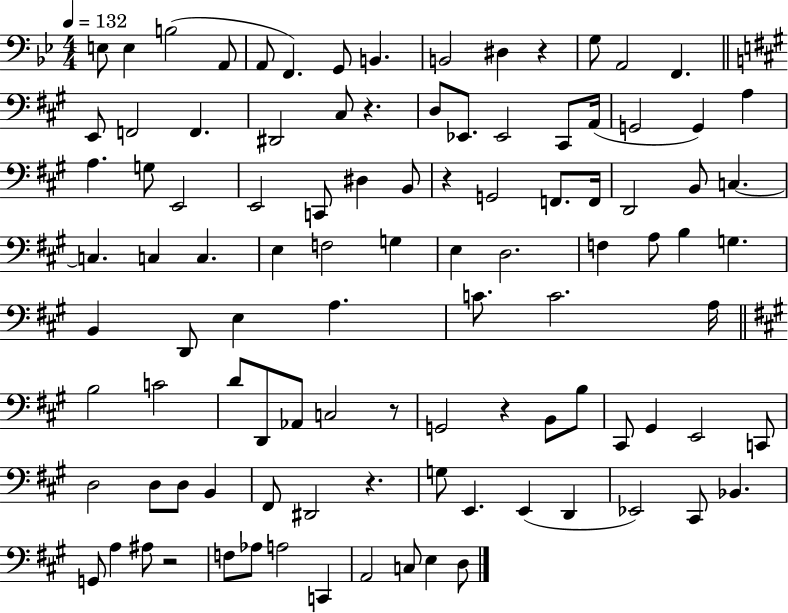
E3/e E3/q B3/h A2/e A2/e F2/q. G2/e B2/q. B2/h D#3/q R/q G3/e A2/h F2/q. E2/e F2/h F2/q. D#2/h C#3/e R/q. D3/e Eb2/e. Eb2/h C#2/e A2/s G2/h G2/q A3/q A3/q. G3/e E2/h E2/h C2/e D#3/q B2/e R/q G2/h F2/e. F2/s D2/h B2/e C3/q. C3/q. C3/q C3/q. E3/q F3/h G3/q E3/q D3/h. F3/q A3/e B3/q G3/q. B2/q D2/e E3/q A3/q. C4/e. C4/h. A3/s B3/h C4/h D4/e D2/e Ab2/e C3/h R/e G2/h R/q B2/e B3/e C#2/e G#2/q E2/h C2/e D3/h D3/e D3/e B2/q F#2/e D#2/h R/q. G3/e E2/q. E2/q D2/q Eb2/h C#2/e Bb2/q. G2/e A3/q A#3/e R/h F3/e Ab3/e A3/h C2/q A2/h C3/e E3/q D3/e